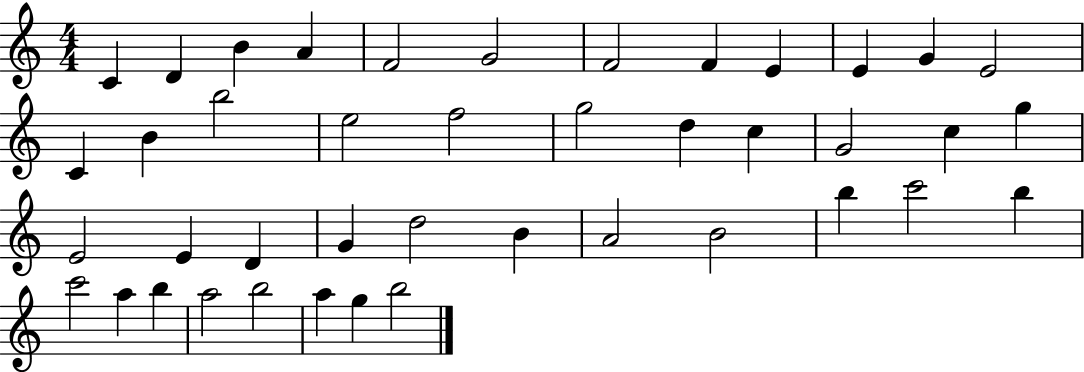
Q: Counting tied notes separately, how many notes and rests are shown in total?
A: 42